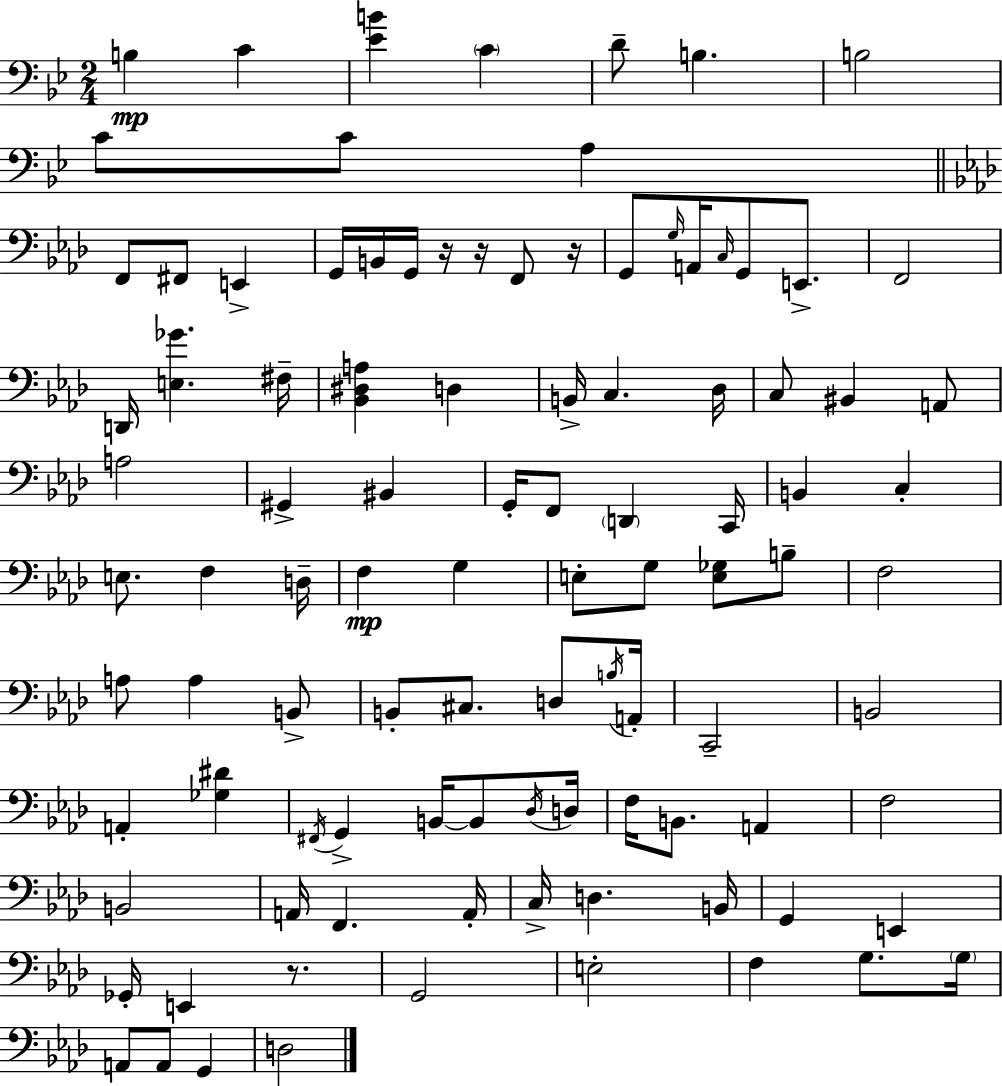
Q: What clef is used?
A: bass